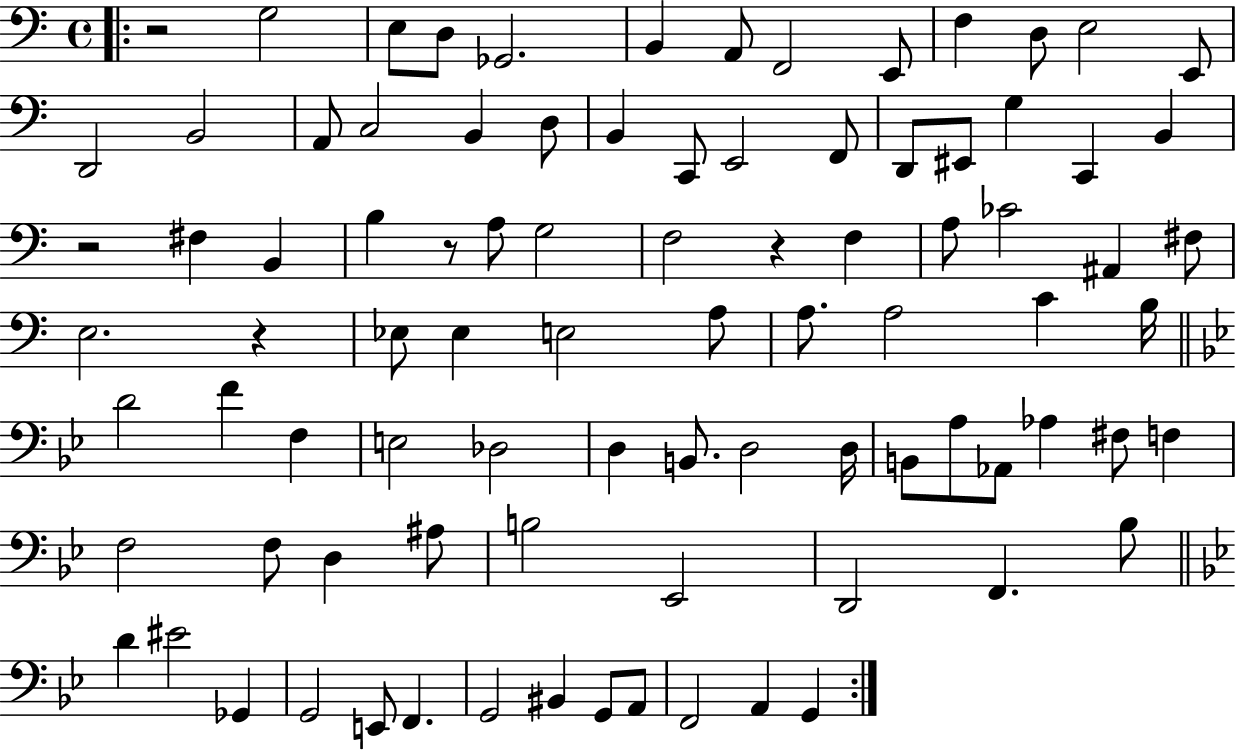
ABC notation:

X:1
T:
M:C
L:1/8
K:C clef=bass
|: z4 G,4 | E, D, _G,,6 | B,,2 A,, F,,4 E,, | F,2 D, E,4 E,, |
D,,4 B,,4 | A,, C,4 B,,2 D, | B,,2 C,, E,,4 F,, | D,, ^E,, G,2 C,,2 B,,2 |
z4 ^F,2 B,,2 | B,2 z A, G,4 | F,4 z2 F,2 | A, _C4 ^A,,2 ^F, |
E,6 z2 | _E, _E,2 =E,4 A, | A,3/2 A,4 C2 B,/2 ||
K:Bb clef=bass
D4 F2 F,2 | =E,4 _D,4 | D,2 =B,,3/2 D,4 D,/2 | =B,, A, _A,, _A,2 ^F, =F,2 |
F,4 F, D,2 ^A, | =B,4 E,,4 | D,,4 F,,3 B, ||
K:Gm clef=bass
D2 ^E4 _G,,2 | G,,4 =E,, F,,3 | G,,4 ^B,,2 G,, A,, | F,,4 A,,2 G,,2 :|